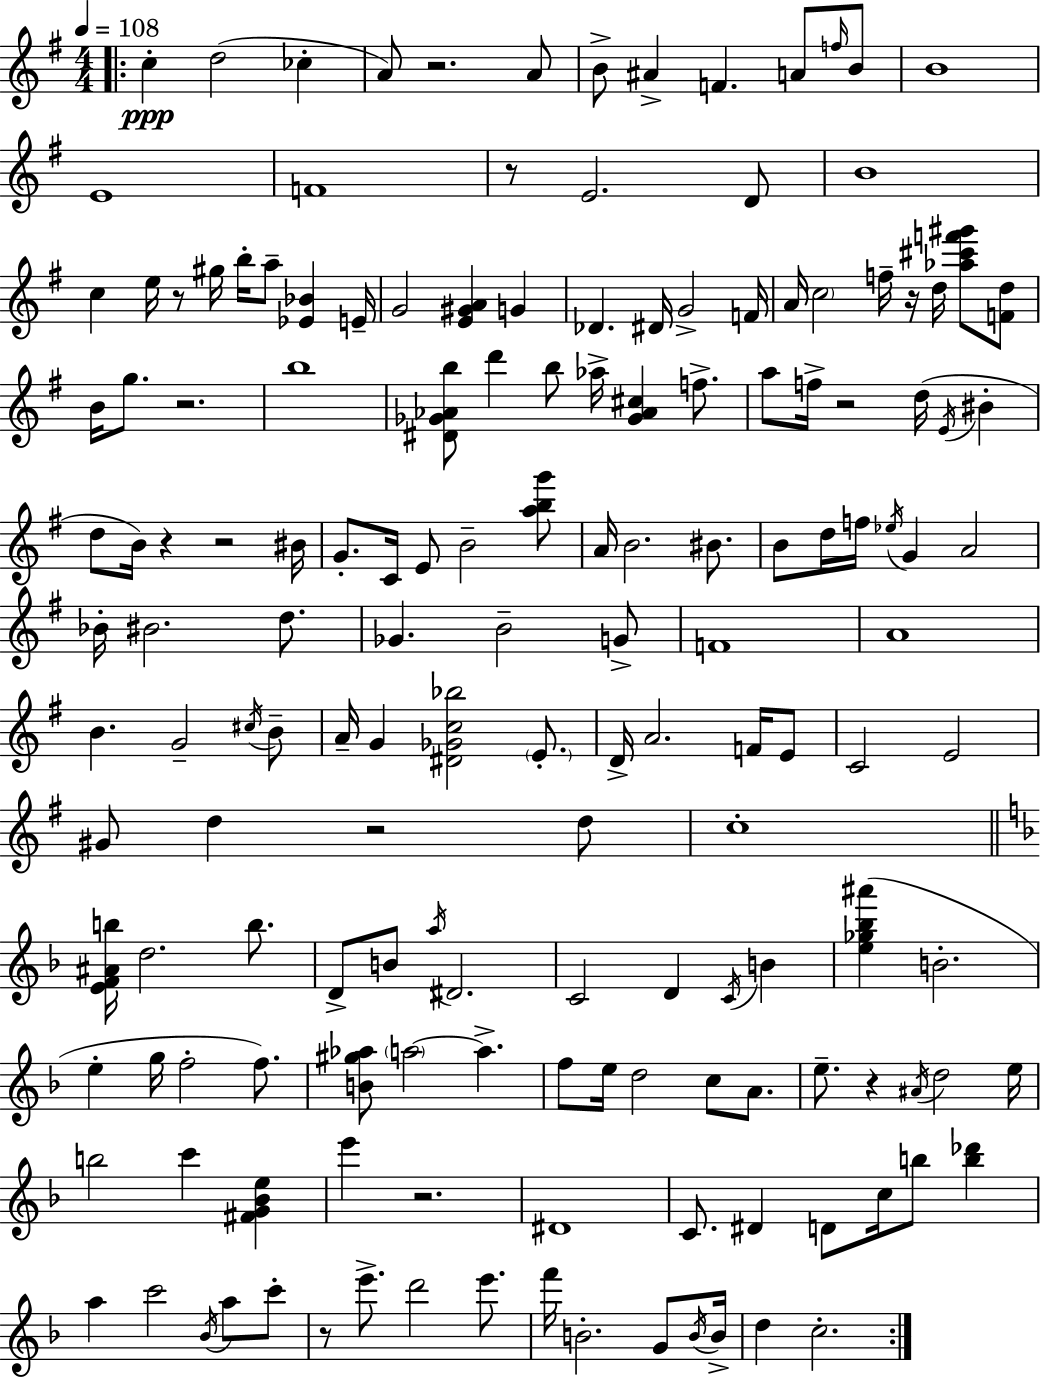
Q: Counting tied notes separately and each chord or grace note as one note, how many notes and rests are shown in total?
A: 161